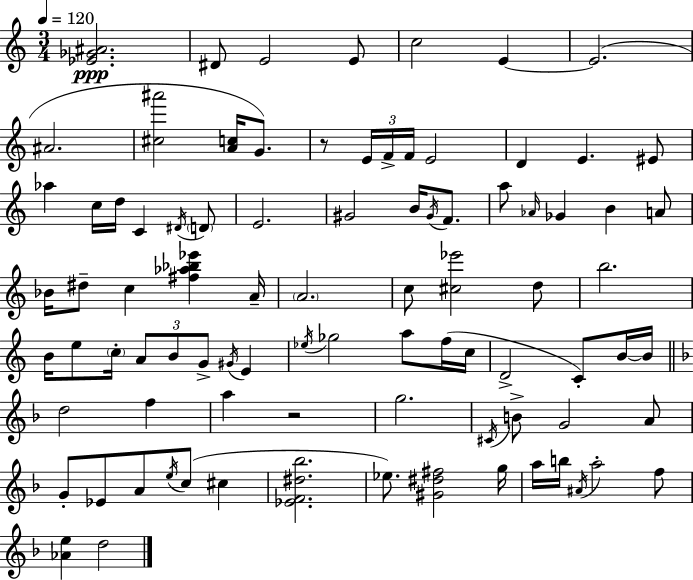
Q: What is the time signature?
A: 3/4